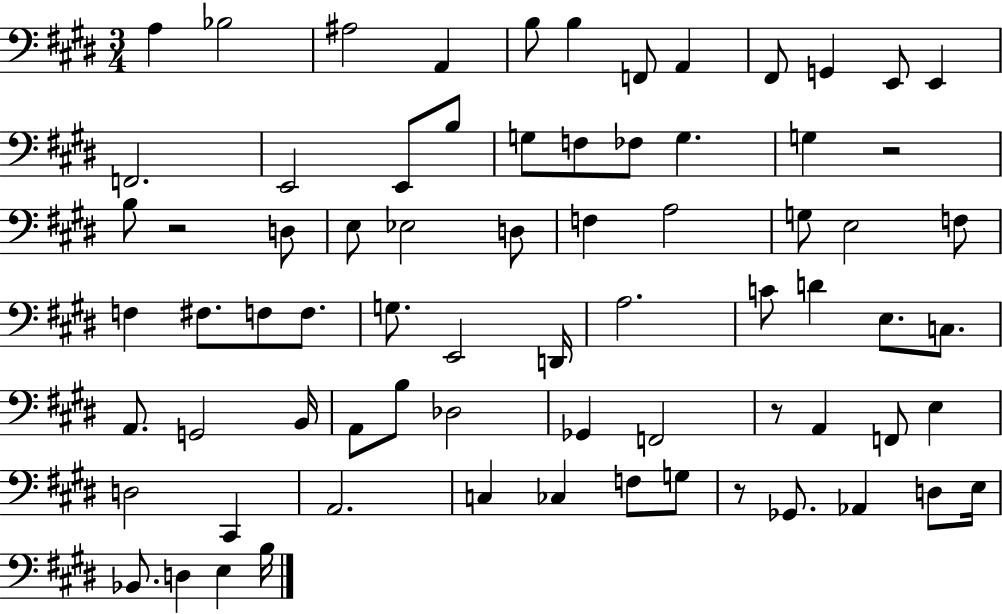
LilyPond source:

{
  \clef bass
  \numericTimeSignature
  \time 3/4
  \key e \major
  a4 bes2 | ais2 a,4 | b8 b4 f,8 a,4 | fis,8 g,4 e,8 e,4 | \break f,2. | e,2 e,8 b8 | g8 f8 fes8 g4. | g4 r2 | \break b8 r2 d8 | e8 ees2 d8 | f4 a2 | g8 e2 f8 | \break f4 fis8. f8 f8. | g8. e,2 d,16 | a2. | c'8 d'4 e8. c8. | \break a,8. g,2 b,16 | a,8 b8 des2 | ges,4 f,2 | r8 a,4 f,8 e4 | \break d2 cis,4 | a,2. | c4 ces4 f8 g8 | r8 ges,8. aes,4 d8 e16 | \break bes,8. d4 e4 b16 | \bar "|."
}